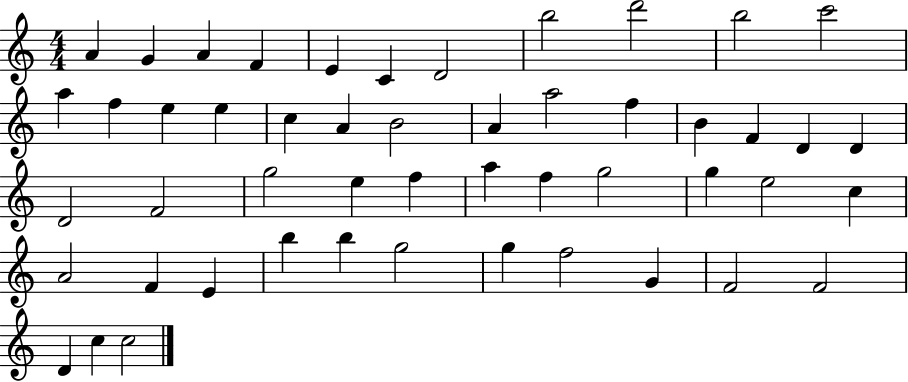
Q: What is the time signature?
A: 4/4